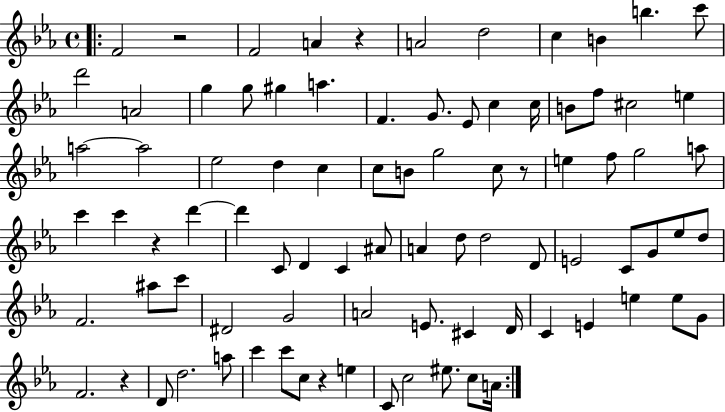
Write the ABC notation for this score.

X:1
T:
M:C
L:1/8
K:Eb
|: F4 z4 | F4 =A2 z2 | =A4 d4 | c2 =B2 =b3 c' |
d'4 =A4 | g2 g ^g2 =a3 | F3 G3/2 E c2 c/2 | =B f ^c4 =e2 |
=a4- =a4 | e4 d2 c2 | c =B g4 c z | =e2 f g4 =a |
c'2 c'2 z2 d'2- | d'2 C D2 C2 ^A | =A2 d d4 D | =E4 C G _e d |
F6 ^a c' | ^D4 G4 | =A4 =E3/2 ^C2 D/2 | C2 =E2 =e2 =e G |
F6 z2 | D d6 =a | c'2 c' c z2 =e2 | C c4 ^e3/2 c =A/2 :|